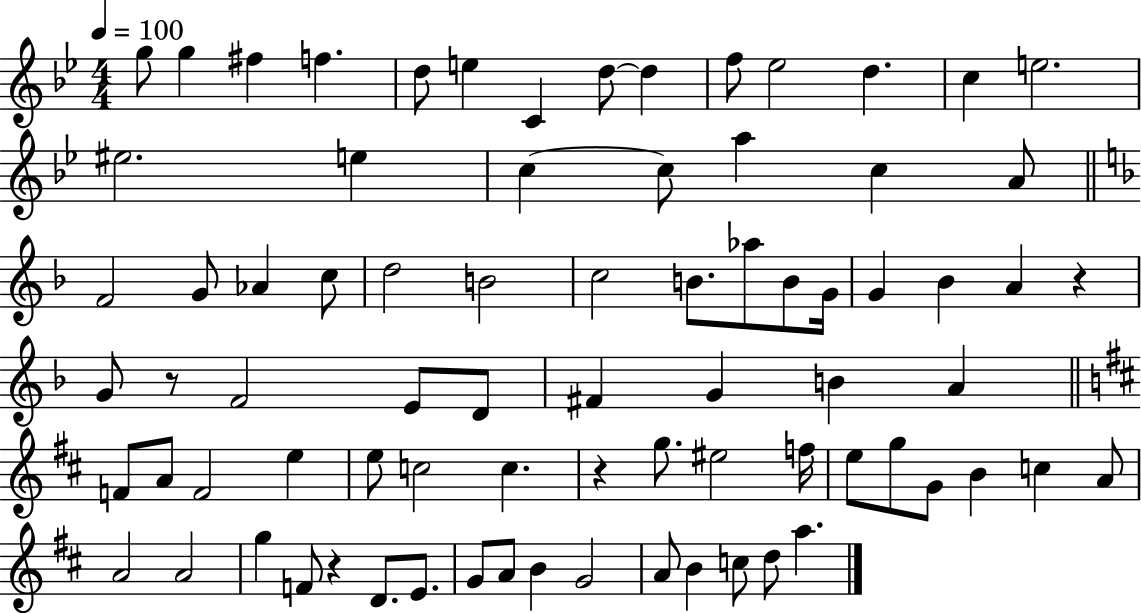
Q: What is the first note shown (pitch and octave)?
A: G5